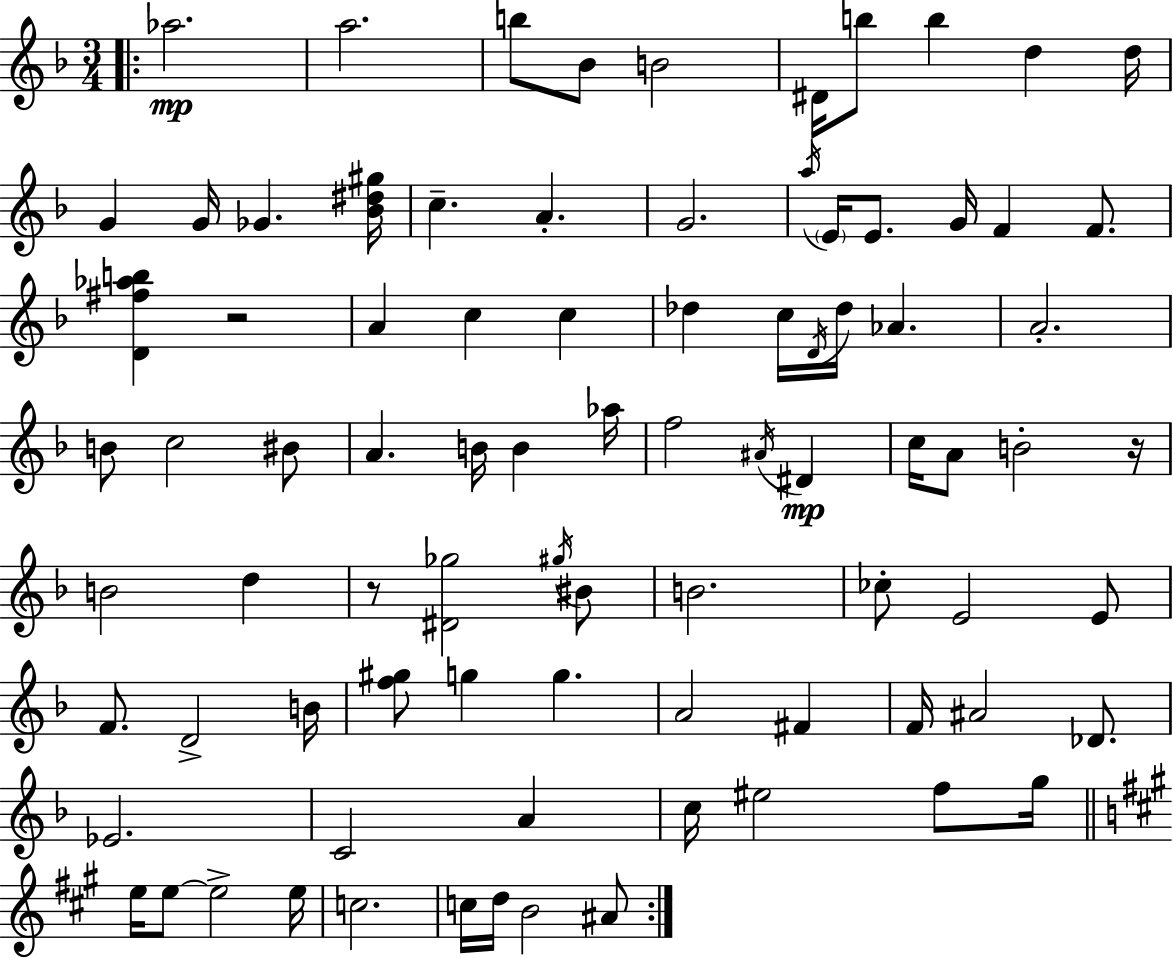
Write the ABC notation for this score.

X:1
T:
M:3/4
L:1/8
K:Dm
|: !mp!_a6 | a6 | =b _B =B4 | ^D/2 =b =b2 =d2 =d/2 |
G2 G/2 _G3 [B^d^g]/2 | !tenuto!c3 .A3 | G6 | {/a/2} E/2 E3/2 G/2 F2 F3/2 |
[D^f_a=b]2 z4 | A2 c2 c2 | _d2 c/2 {/=D/2} _d/2 _A3 | .A6 |
=B c4 ^B | A3 =B/2 =B2 _a/2 | f4 {/^A/2} !mp!^D2 | c/2 A .=B4 z/2 |
=B4 d2 | z [^D_g]4 {/^g/2} ^B | =B6 | ._c E4 E |
F3/2 !accent!D4 =B/2 | [f^g] =g2 =g3 | A4 ^F2 | F/2 ^A4 _D3/2 |
_E6 | C4 A2 | c/2 ^e4 f g/2 ||
K:A
e/2 e- !accent!e4 e/2 | =c6 | =c/2 d/2 B4 ^A :|